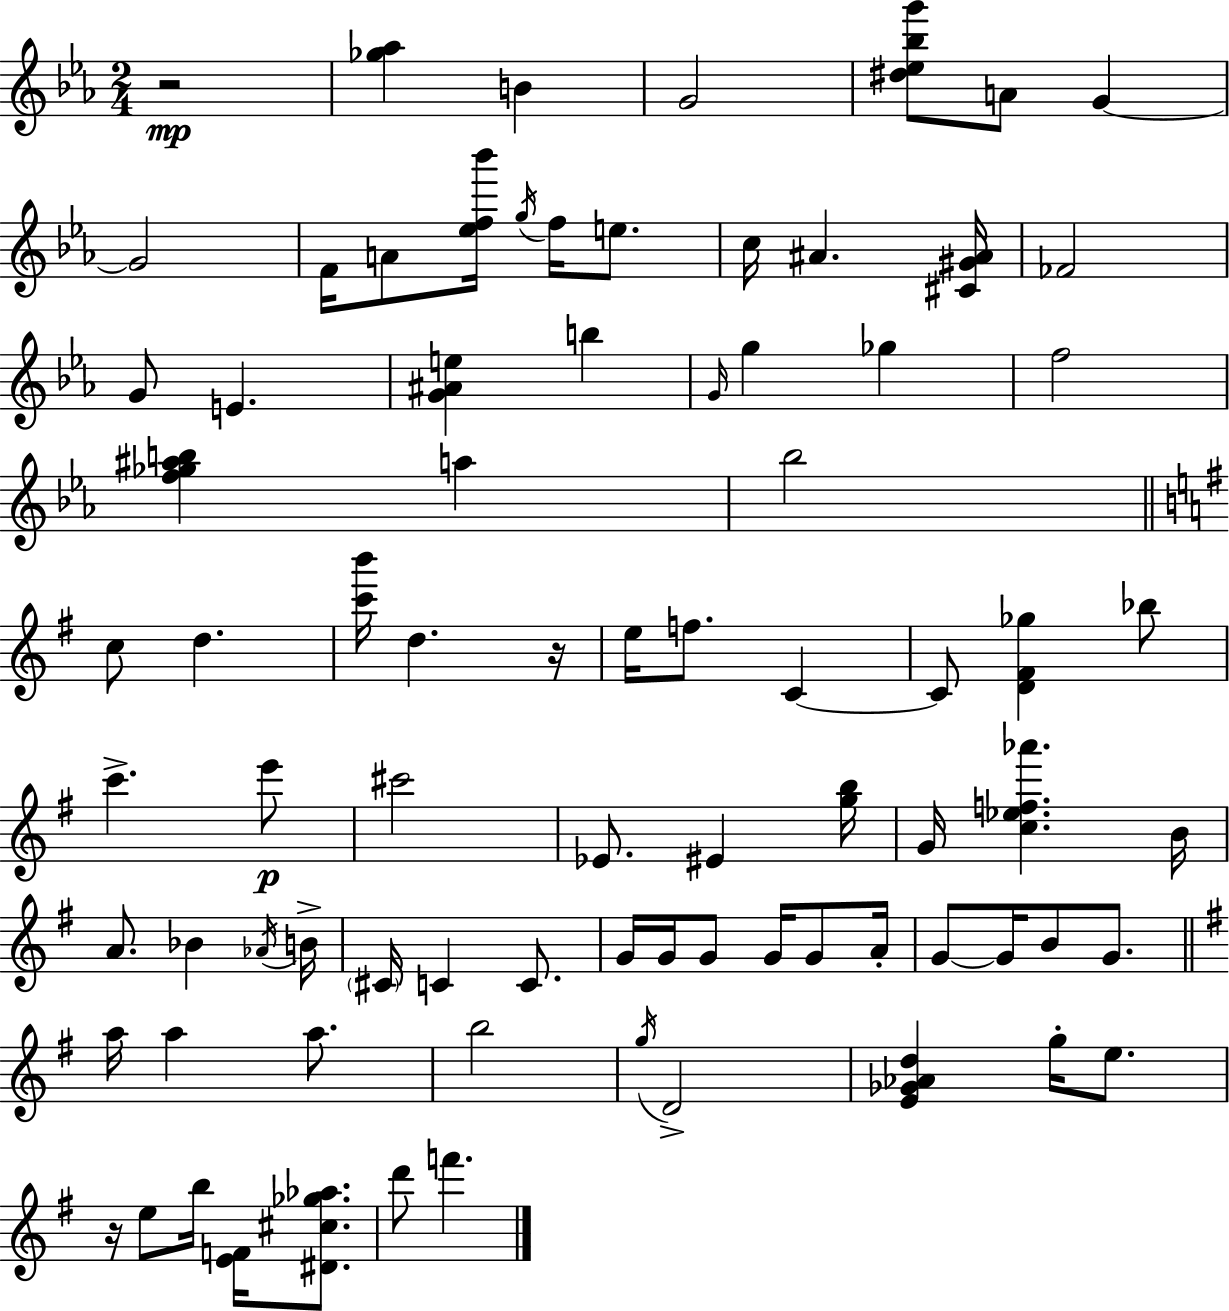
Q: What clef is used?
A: treble